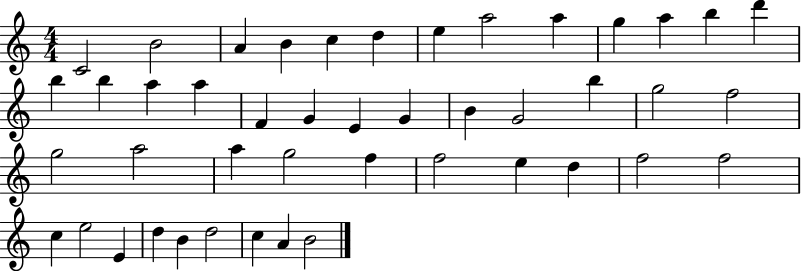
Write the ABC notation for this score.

X:1
T:
M:4/4
L:1/8
K:C
C4 B4 | A2 B2 c2 d2 | e2 a4 a2 | g2 a2 b2 d'2 |
b2 b2 a2 a2 | F2 G2 E2 G2 | B2 G4 b2 | g4 f4 |
g4 a4 | a2 g4 f2 | f4 e2 d2 | f4 f4 |
c2 e4 E2 | d2 B2 d4 | c2 A2 B4 |]